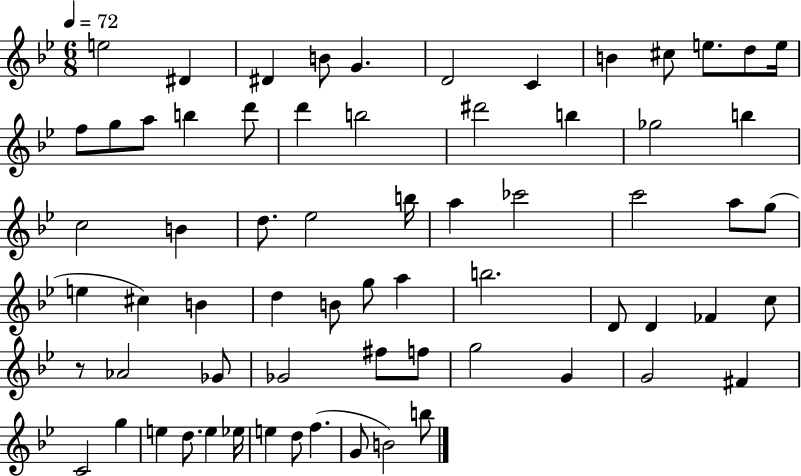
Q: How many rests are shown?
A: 1